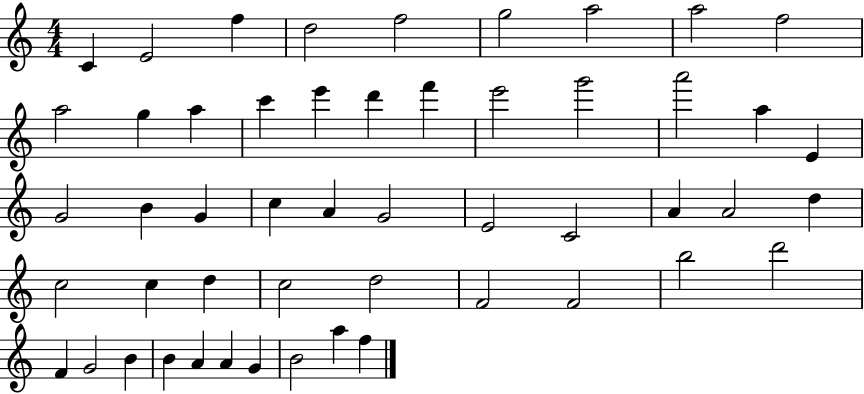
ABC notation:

X:1
T:
M:4/4
L:1/8
K:C
C2 E4 f2 | d4 f4 | g4 a4 | a4 f4 |
a4 g2 a2 | c'2 e'2 d'2 f'2 | e'4 g'4 | a'4 a2 E2 |
G4 B2 G2 | c2 A2 G4 | E4 C4 | A2 A4 d2 |
c4 c2 d2 | c4 d4 | F4 F4 | b4 d'4 |
F2 G4 B2 | B2 A2 A2 G2 | B4 a2 f2 |]